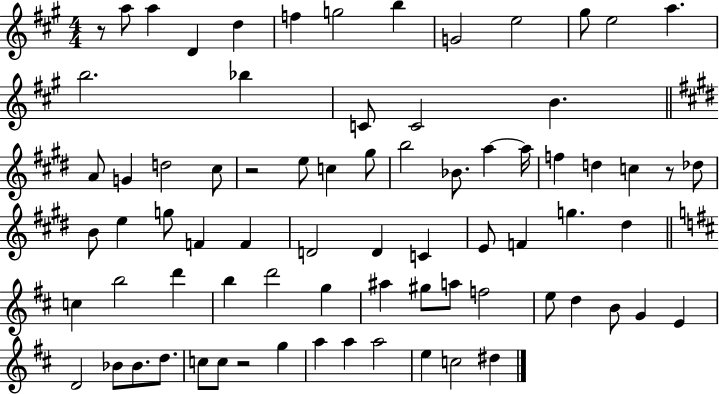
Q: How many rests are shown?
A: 4